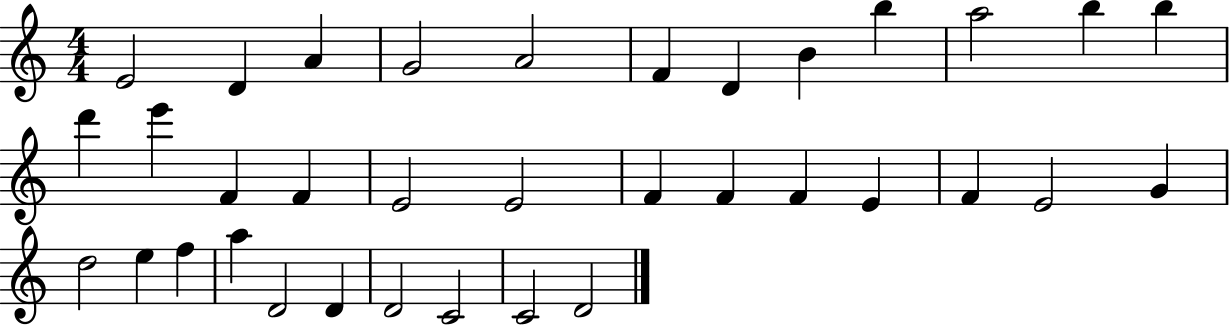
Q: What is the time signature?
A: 4/4